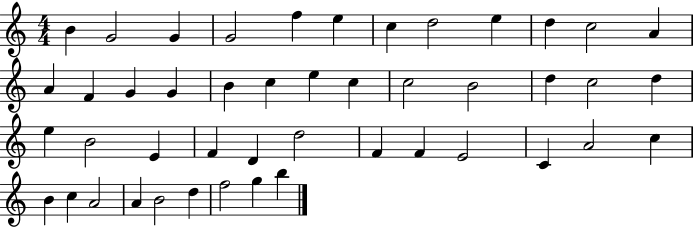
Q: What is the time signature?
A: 4/4